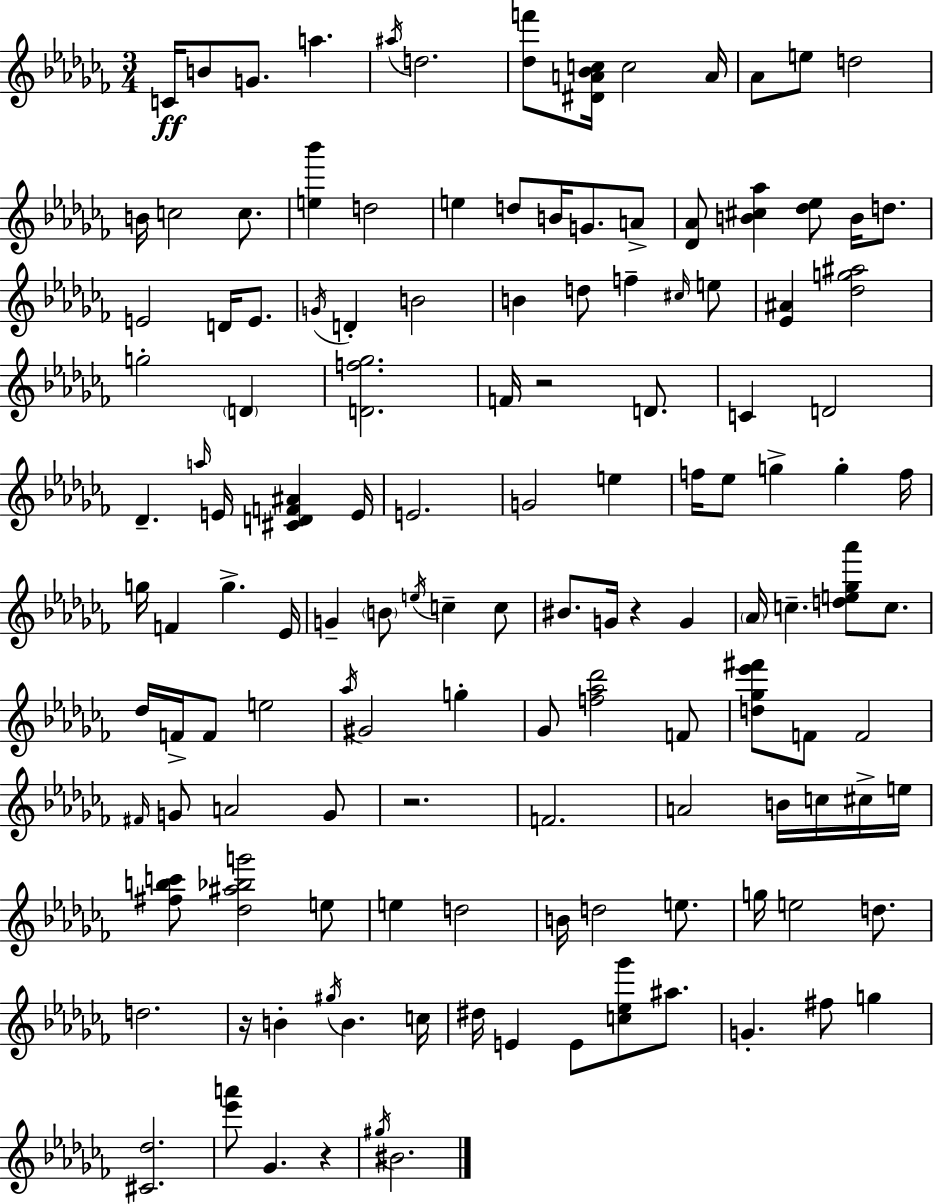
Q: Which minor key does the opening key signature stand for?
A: Ab minor